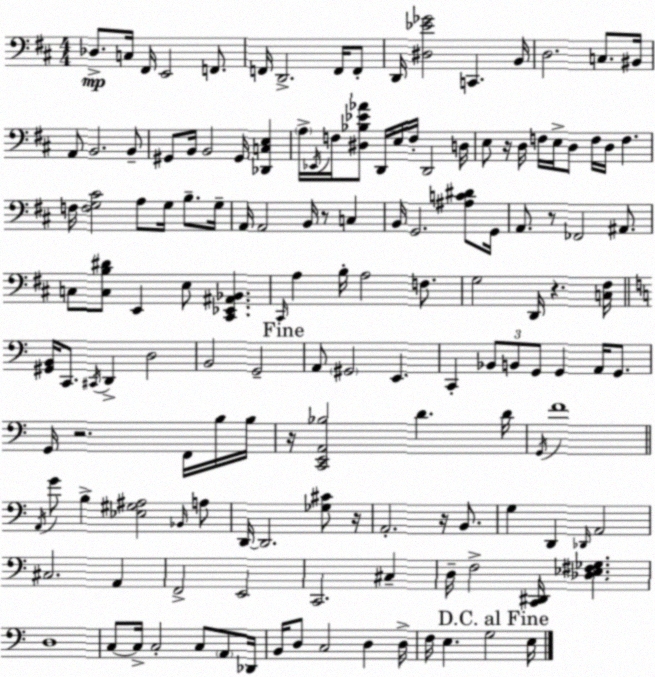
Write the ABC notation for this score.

X:1
T:
M:4/4
L:1/8
K:D clef=bass
!mp!!accent!_D,3/2 =C,/2 F,,/2 E,,4 =F,,3/2 | =F,,/2 !accent!D,,6 =F,,/2 .=F,, | D,,/2 [^D,_E_G]4 =C,,3 B,,/2 | D,6 =C,3/2 ^B,,/2 |
A,, B,,6 !tenuto!B,, | ^G,, B,,/2 B,,4 ^G,,/2 [_D,,=C,E,]2 | !accent!A,/2 {/_E,,/2} =F,/2 [^D,_B,_E_A] =D,,/2 =E,/2 .=F,/2 =D,,4 =D,/2 | E, z/2 D,/2 =F,/2 !accent!E,/2 D, =F,/2 D,/2 =F,3 |
=F,/2 [=F,G,C]4 A, G,/2 !tenuto!B,3/2 !tenuto!G,/2 | A,,/2 A,,4 B,,/2 z =C,2 | B,,/2 G,,6 [^A,=C^D] G,,/2 | A,,3/2 z _F,,4 ^A,,3/2 |
=C, [=C,B,^D] E,,2 E, [^C,,_E,,^A,,_B,,]3 | {C,,/2} A,2 .B,/2 A,4 =F,3/2 | G,4 D,,/2 z3 [=C,F,]/2 ||
K:C clef=bass
[^G,,B,,]/2 C,,3/2 {/^C,,/2} !accent!D,,2 D,4 | B,,4 !tenuto!G,,4 "^Fine"| A,, ^G,,4 E,,3 | .C,,2 (3_B,, =B,, G,, G,,2 A,,/2 G,,3/2 |
G,,/2 z6 F,,/2 B,/2 B,/2 | z/2 [C,,E,,A,,_B,]4 D3 D/2 | {/G,,/2} F8 ||
K:Am clef=bass
{/A,,/2} G !accent!B,2 [_E,^G,^A,]4 {_B,,/2} =A, | D,,/2- D,,6 [_G,^C] z/2 | .A,,6 z/2 B,,3/2 | G,2 D,,2 {_D,,/2} A,,4 |
^C,6 A,,2 | !accent!F,,4 E,,4 | C,,6 !tenuto!^C,2 | !tenuto!D,/2 !accent!F,4 [C,,^D,,]/2 [_D,_E,^F,_G,]3 |
D,8 | C,- !accent!C,/2 .C,4 C, A,, _D,,/2 | B,,/2 D, C,4 D,2 !accent!D,/2 | F,/2 E,3 G,4 E,/2 "^D.C. al Fine"|]